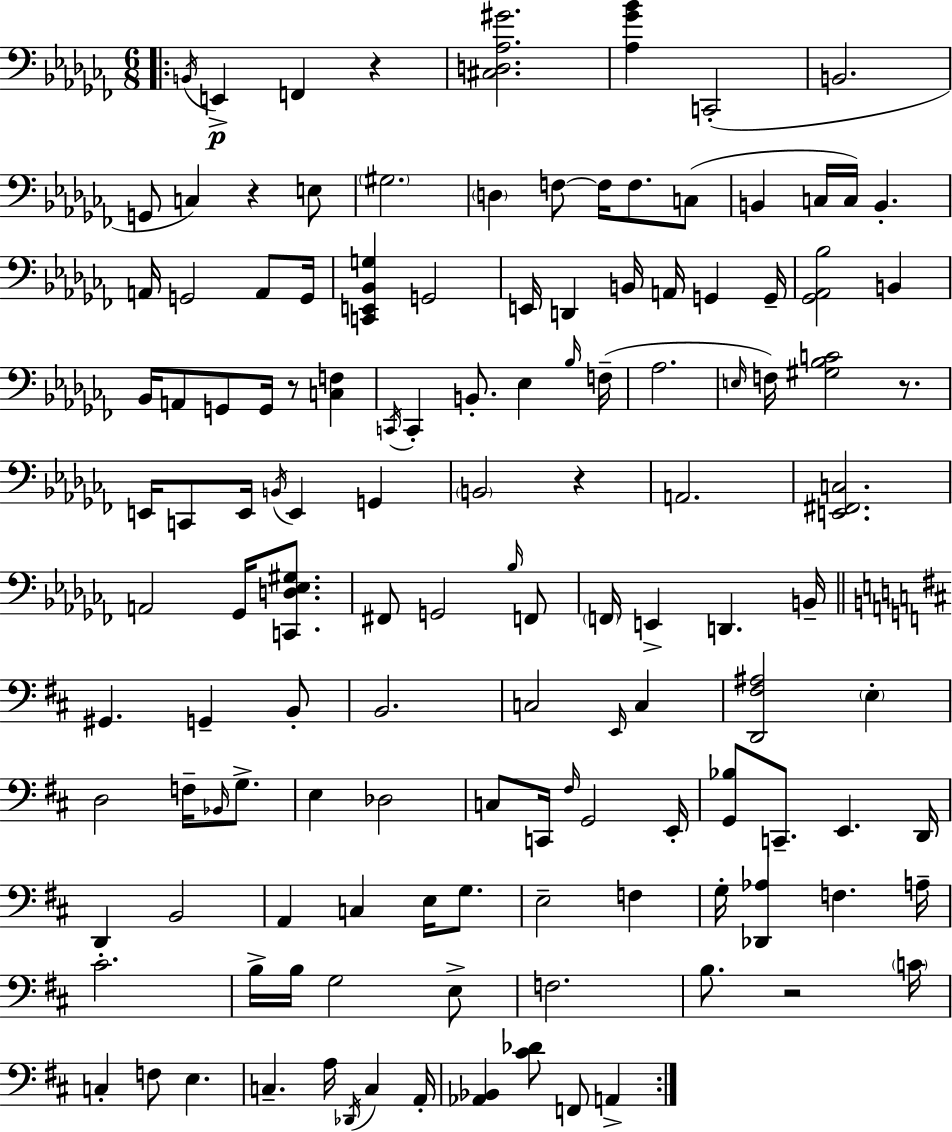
{
  \clef bass
  \numericTimeSignature
  \time 6/8
  \key aes \minor
  \repeat volta 2 { \bar ".|:" \acciaccatura { b,16 }\p e,4-> f,4 r4 | <cis d aes gis'>2. | <aes ges' bes'>4 c,2-.( | b,2. | \break g,8 c4) r4 e8 | \parenthesize gis2. | \parenthesize d4 f8~ f16 f8. c8( | b,4 c16 c16) b,4.-. | \break a,16 g,2 a,8 g,16 | <c, e, bes, g>4 g,2 | e,16 d,4 b,16 a,16 g,4 g,16-- | <ges, aes, bes>2 b,4 | \break bes,16 a,8 g,8 g,16 r8 <c f>4 | \acciaccatura { c,16 } c,4-. b,8.-. ees4 \grace { bes16 }( f16-- | aes2. | \grace { e16 } f16) <gis bes c'>2 r8. | \break e,16 c,8 e,16 \acciaccatura { b,16 } e,4 g,4 | \parenthesize b,2 r4 | a,2. | <e, fis, c>2. | \break a,2 ges,16 <c, d ees gis>8. | fis,8 g,2 \grace { bes16 } f,8 | \parenthesize f,16 e,4-> d,4. b,16-- | \bar "||" \break \key b \minor gis,4. g,4-- b,8-. | b,2. | c2 \grace { e,16 } c4 | <d, fis ais>2 \parenthesize e4-. | \break d2 f16-- \grace { bes,16 } g8.-> | e4 des2 | c8 c,16 \grace { fis16 } g,2 e,16-. | <g, bes>8 c,8.-- e,4. d,16 | \break d,4 b,2 | a,4 c4 e16 g8. | e2-- f4 | g16-. <des, aes>4 f4. a16-- | \break cis'2.-. | b16-> b16 g2 e8-> | f2. | b8. r2 \parenthesize c'16 | \break c4-. f8 e4. | c4.-- a16 \acciaccatura { des,16 } c4 a,16-. | <aes, bes,>4 <cis' des'>8 f,8 a,4-> | }
}